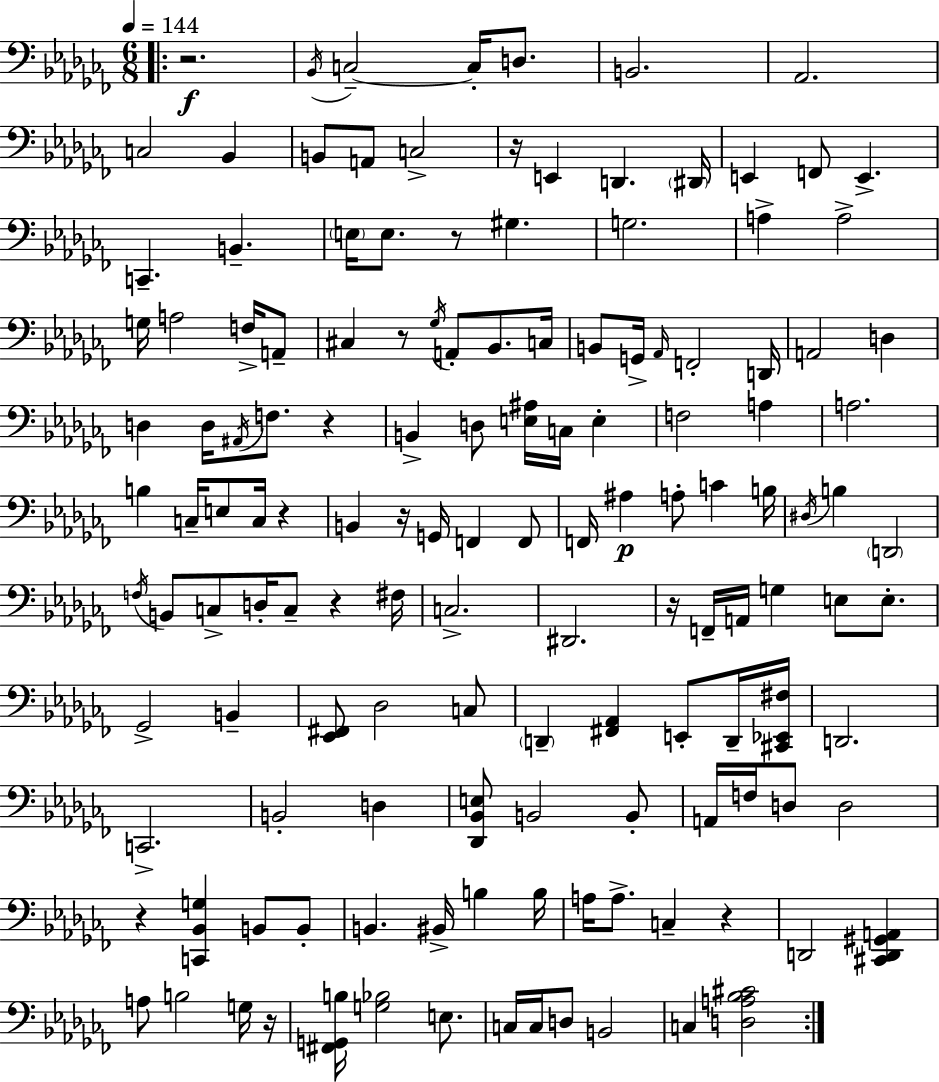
R/h. {Bb2/s} C3/h C3/s D3/e. B2/h. Ab2/h. C3/h Bb2/q B2/e A2/e C3/h R/s E2/q D2/q. D#2/s E2/q F2/e E2/q. C2/q. B2/q. E3/s E3/e. R/e G#3/q. G3/h. A3/q A3/h G3/s A3/h F3/s A2/e C#3/q R/e {Gb3/s} A2/e Bb2/e. C3/s B2/e G2/s {Ab2/s} F2/h D2/s A2/h D3/q D3/q D3/s {A#2/s} F3/e. R/q B2/q D3/e [E3,A#3]/s C3/s E3/q F3/h A3/q A3/h. B3/q C3/s E3/e C3/s R/q B2/q R/s G2/s F2/q F2/e F2/s A#3/q A3/e C4/q B3/s {D#3/s} B3/q D2/h {F3/s} B2/e C3/e D3/s C3/e R/q F#3/s C3/h. D#2/h. R/s F2/s A2/s G3/q E3/e E3/e. Gb2/h B2/q [Eb2,F#2]/e Db3/h C3/e D2/q [F#2,Ab2]/q E2/e D2/s [C#2,Eb2,F#3]/s D2/h. C2/h. B2/h D3/q [Db2,Bb2,E3]/e B2/h B2/e A2/s F3/s D3/e D3/h R/q [C2,Bb2,G3]/q B2/e B2/e B2/q. B#2/s B3/q B3/s A3/s A3/e. C3/q R/q D2/h [C#2,D2,G#2,A2]/q A3/e B3/h G3/s R/s [F#2,G2,B3]/s [G3,Bb3]/h E3/e. C3/s C3/s D3/e B2/h C3/q [D3,A3,Bb3,C#4]/h